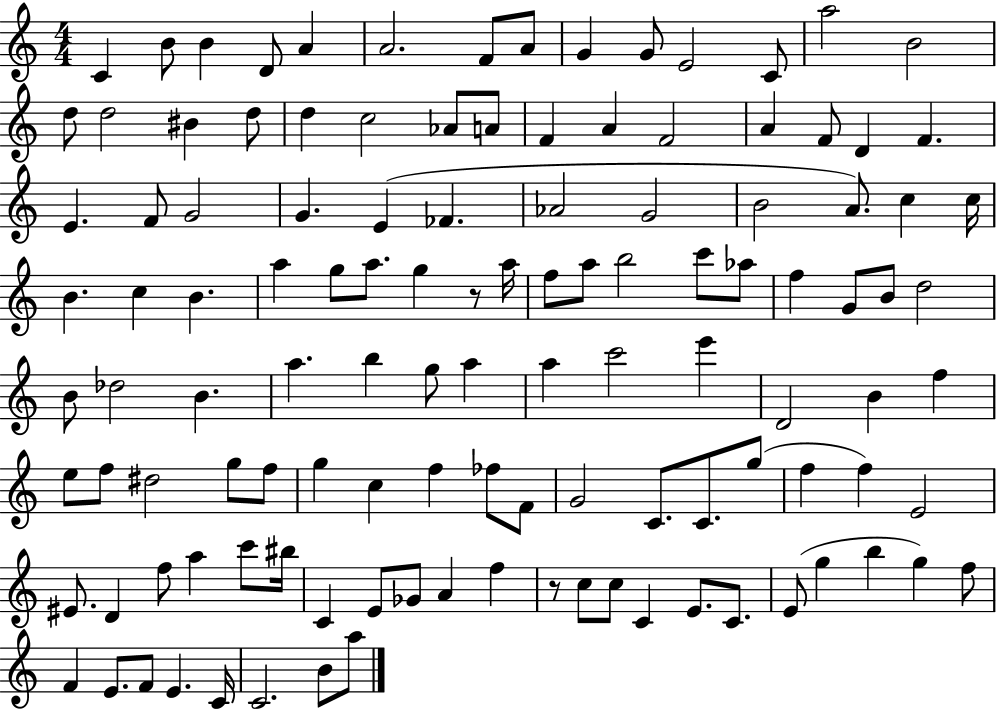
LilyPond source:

{
  \clef treble
  \numericTimeSignature
  \time 4/4
  \key c \major
  c'4 b'8 b'4 d'8 a'4 | a'2. f'8 a'8 | g'4 g'8 e'2 c'8 | a''2 b'2 | \break d''8 d''2 bis'4 d''8 | d''4 c''2 aes'8 a'8 | f'4 a'4 f'2 | a'4 f'8 d'4 f'4. | \break e'4. f'8 g'2 | g'4. e'4( fes'4. | aes'2 g'2 | b'2 a'8.) c''4 c''16 | \break b'4. c''4 b'4. | a''4 g''8 a''8. g''4 r8 a''16 | f''8 a''8 b''2 c'''8 aes''8 | f''4 g'8 b'8 d''2 | \break b'8 des''2 b'4. | a''4. b''4 g''8 a''4 | a''4 c'''2 e'''4 | d'2 b'4 f''4 | \break e''8 f''8 dis''2 g''8 f''8 | g''4 c''4 f''4 fes''8 f'8 | g'2 c'8. c'8. g''8( | f''4 f''4) e'2 | \break eis'8. d'4 f''8 a''4 c'''8 bis''16 | c'4 e'8 ges'8 a'4 f''4 | r8 c''8 c''8 c'4 e'8. c'8. | e'8( g''4 b''4 g''4) f''8 | \break f'4 e'8. f'8 e'4. c'16 | c'2. b'8 a''8 | \bar "|."
}